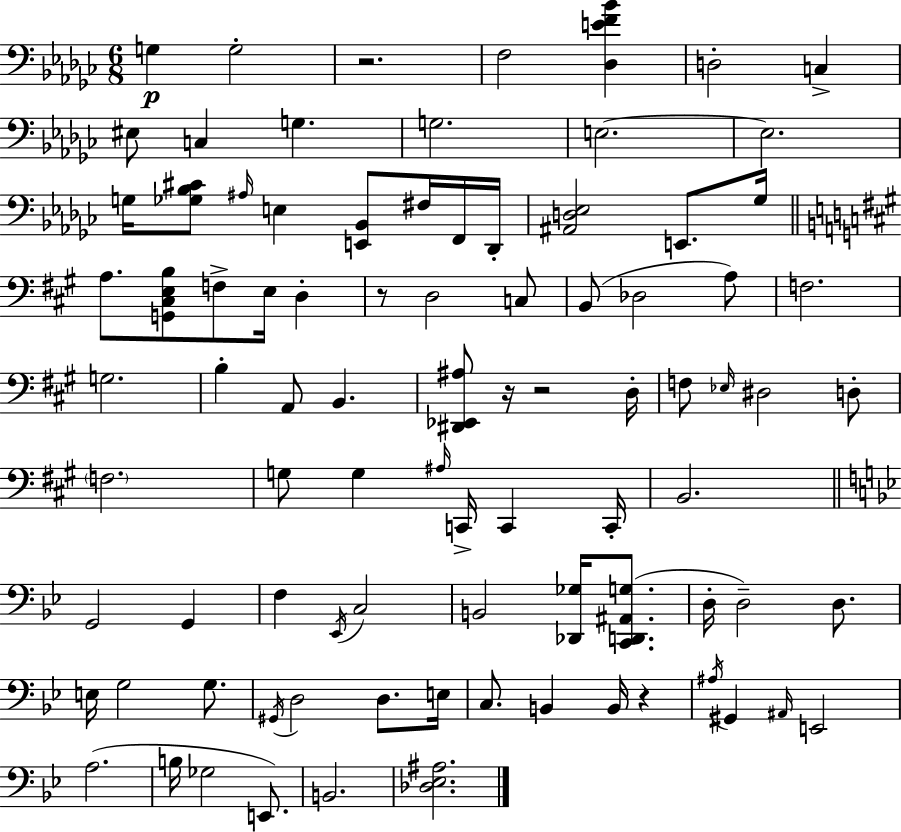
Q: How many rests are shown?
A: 5